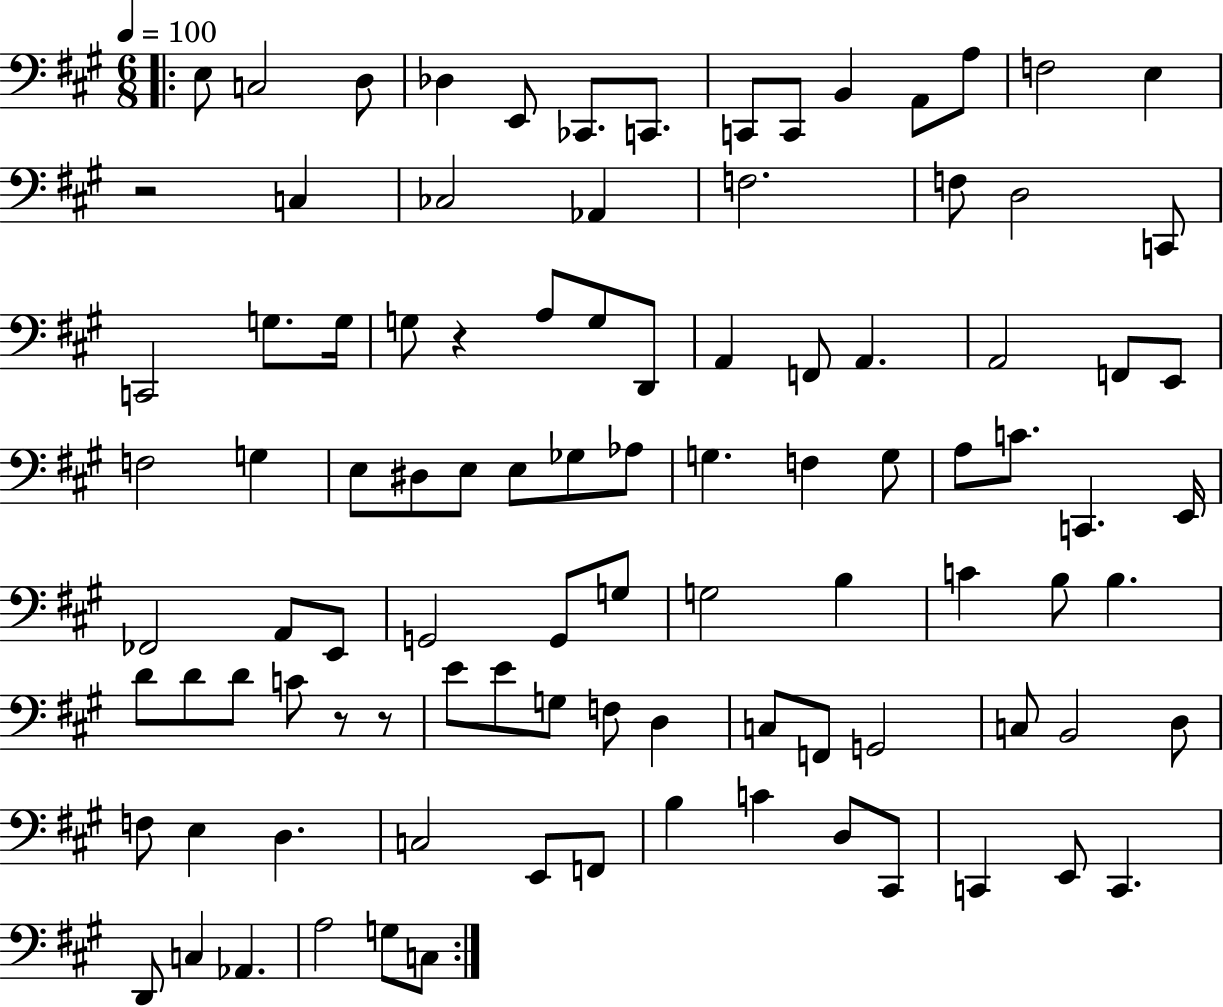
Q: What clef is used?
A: bass